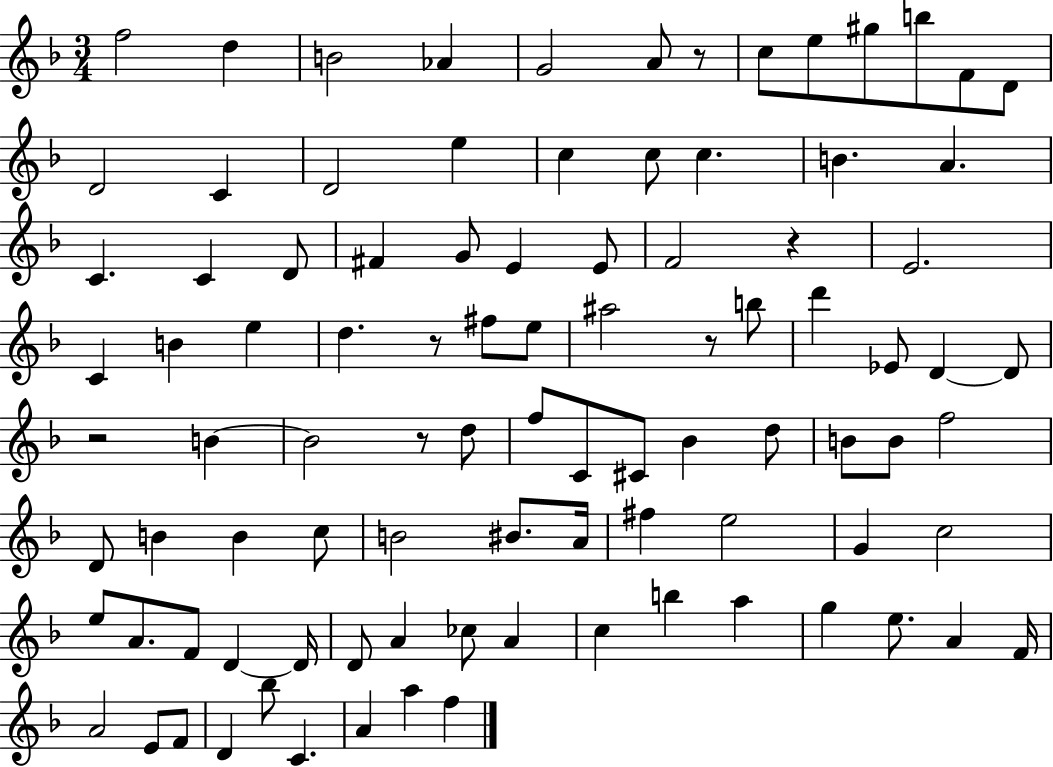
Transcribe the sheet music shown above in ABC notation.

X:1
T:
M:3/4
L:1/8
K:F
f4 d2 | =B4 _A2 | G4 A z | c e ^g =b F D |
D4 C2 | D4 e2 | c2 c c3 | =B3 A3 |
C3 C2 D | ^F2 G E2 E | F4 z2 | E6 |
C2 =B2 e2 | d3 z ^f e | ^a4 z =b | d'2 _E D2- D |
z4 =B2- | =B4 z d | f C ^C B2 d | =B =B f4 |
D =B2 =B2 c | =B4 ^B3/2 A/2 | ^f2 e4 | G2 c4 |
e A3/2 F D2- D/2 | D A2 _c A2 | c2 =b2 a2 | g2 e3/2 A2 F/2 |
A4 E F | D2 b C3 | A2 a2 f2 |]